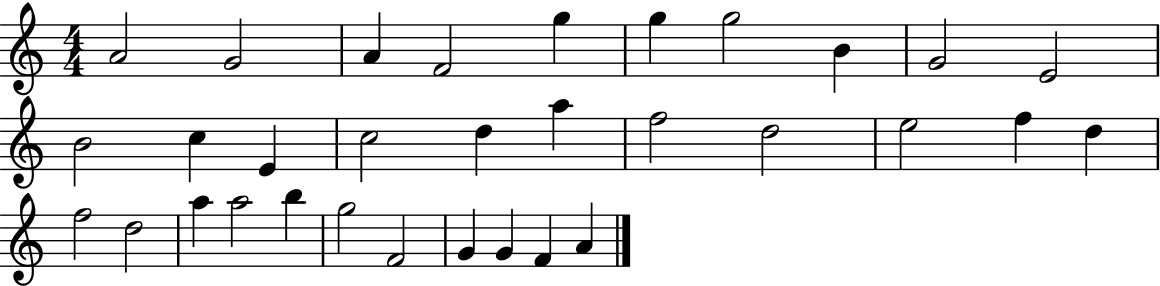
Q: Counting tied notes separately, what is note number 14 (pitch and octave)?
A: C5